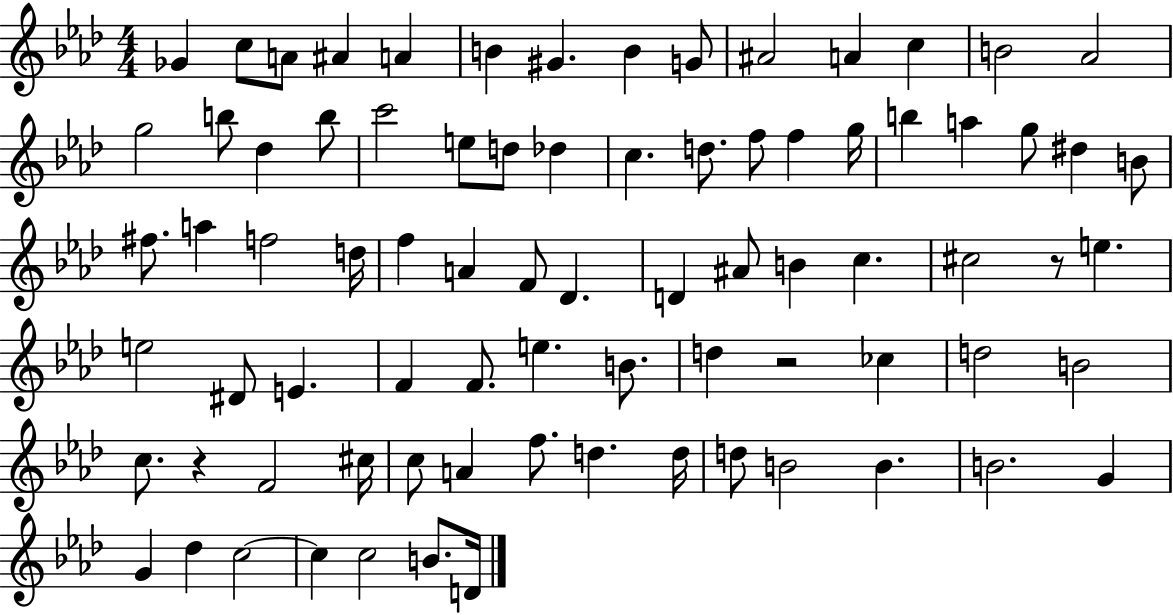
X:1
T:
M:4/4
L:1/8
K:Ab
_G2 c =A ^A2 =A2 | =B2 ^G3 =B2 =G | ^A4 =A2 c2 | =B4 A4 |
g4 =b d2 =b | c'4 =e =d _d2 | c3 =d3/2 f f2 g/2 | =b2 =a2 g ^d2 =B |
^f3/2 =a2 =f4 =d/2 | f2 =A2 F D3 | =D2 ^A =B2 c3 | ^c4 z =e3 |
=e4 ^D =E3 | F2 F3/2 =e3 =B3/2 | =d2 z4 _c2 | =d4 =B4 |
c3/2 z2 F4 ^c/2 | c =A2 f3/2 =d3 =d/2 | =d =B4 =B3 | =B6 G2 |
G2 d2 c4- | c2 c4 =B3/2 =D/2 |]